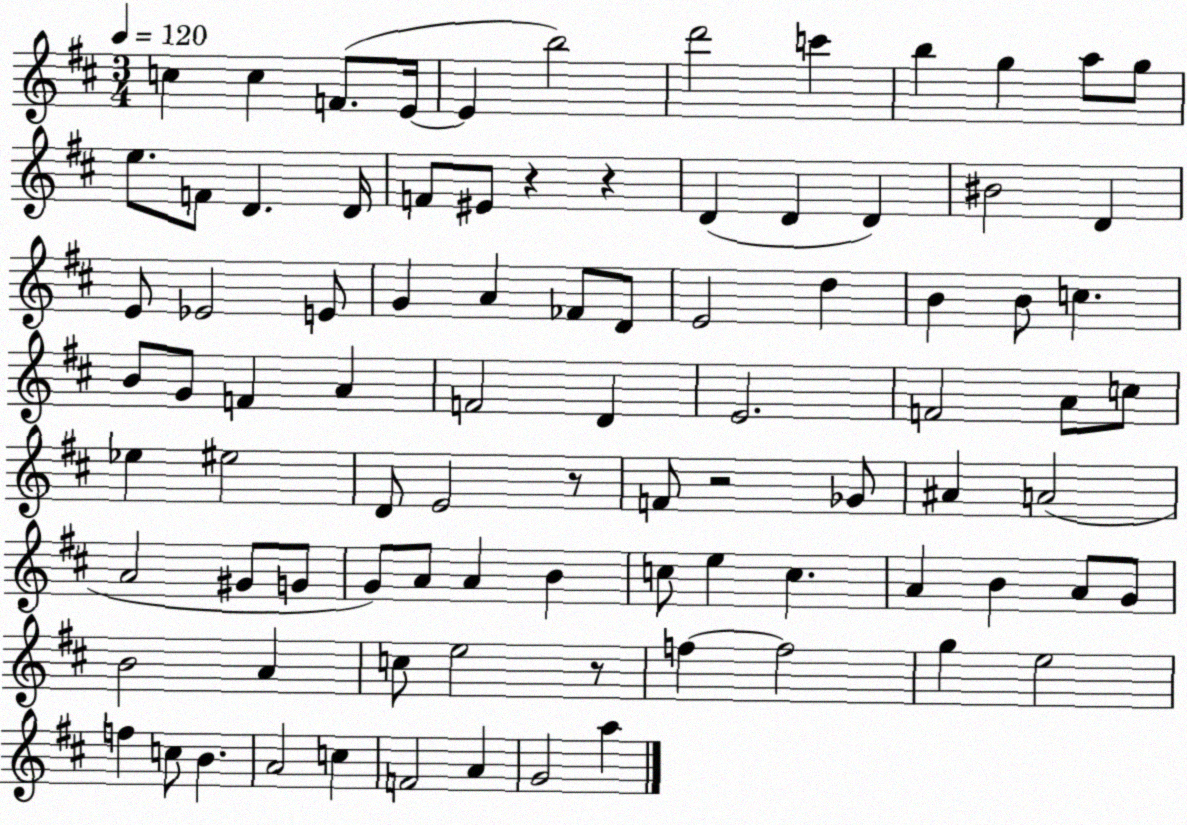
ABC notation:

X:1
T:
M:3/4
L:1/8
Q:1/4=120
K:D
=c2 =c2 (=F3/2 E/2- | E2 b4) | d'4 =c'2 | b2 g2 a g |
e3/2 =F D3 D/2 | =F ^E z2 z2 | (D2 D2 D2) | ^B4 D2 |
E _E4 =E | G2 A2 _F D | E4 d2 | B2 B =c3 |
B G =F2 A2 | =F4 D2 | E6 | =F4 A =c |
_e2 ^e4 | D E4 z | =F z4 _G | ^A2 (=A4 |
A4 ^G =G | G) A A2 B2 | =c e2 =c3 | A2 B2 A G |
B4 A2 | =c e4 z | =f2- =f4 | g2 e4 |
=f2 =c B3 | A4 =c2 | =F4 A2 | G4 a2 |]